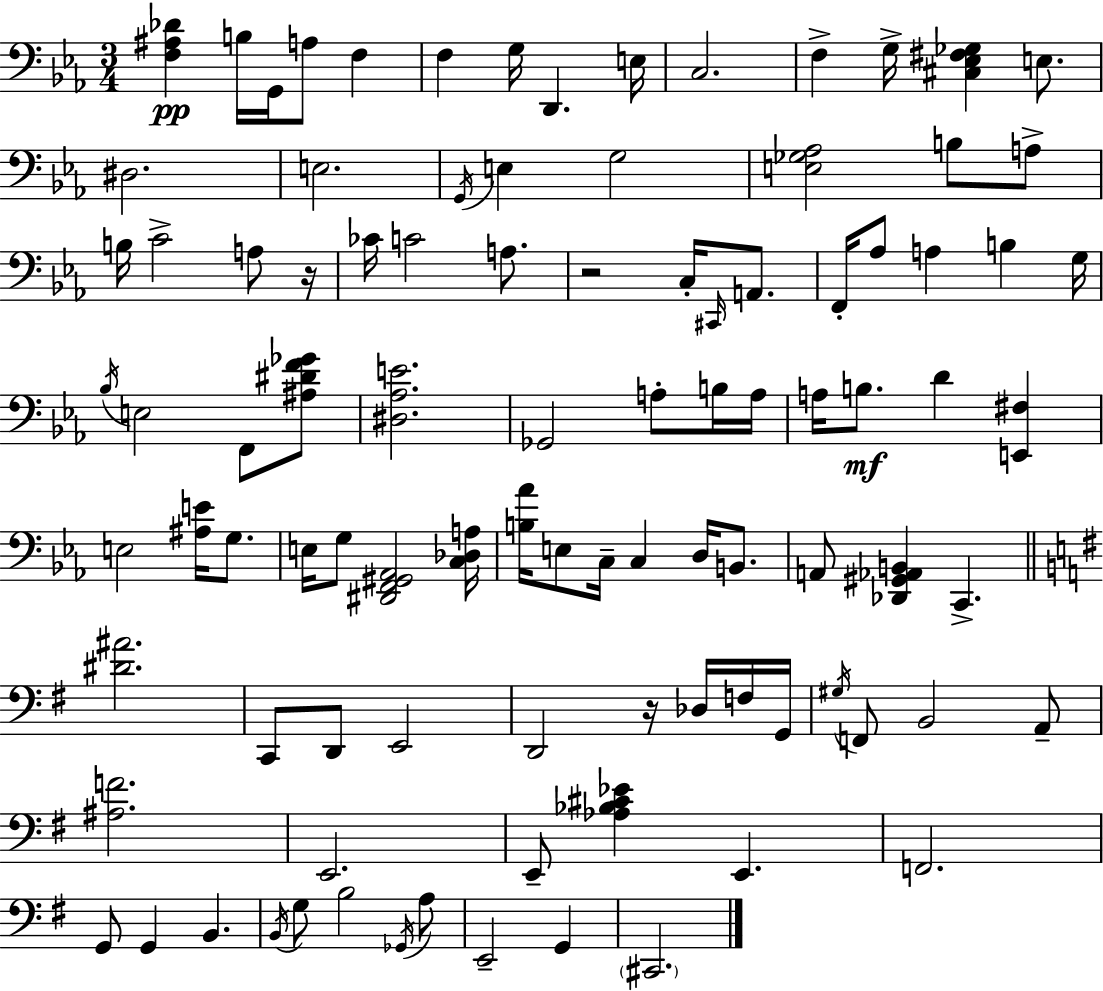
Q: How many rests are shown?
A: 3